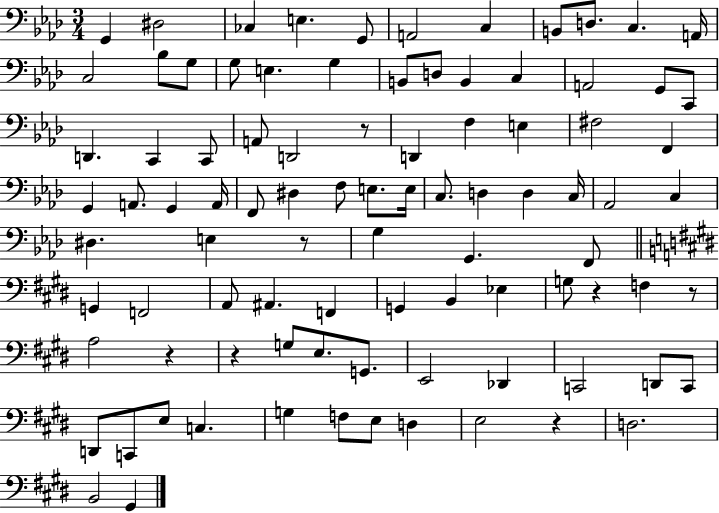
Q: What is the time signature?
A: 3/4